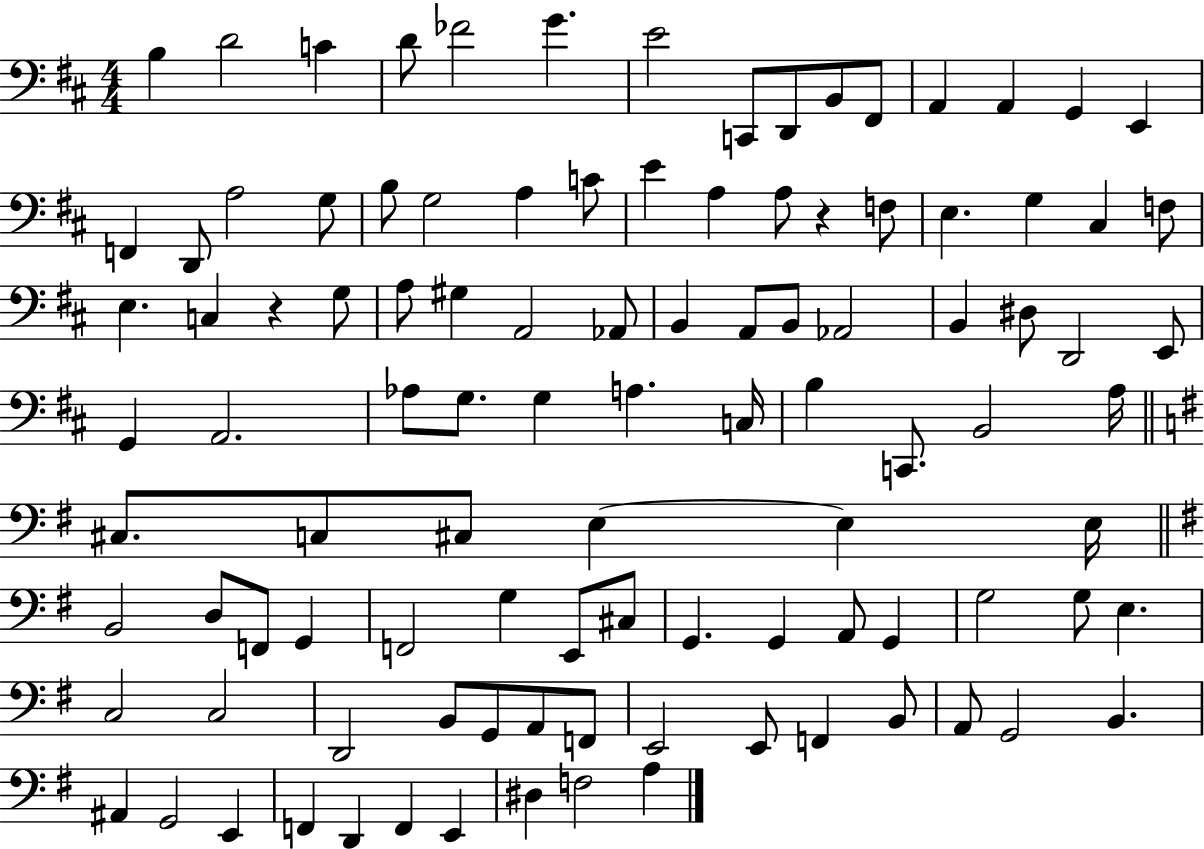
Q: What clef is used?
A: bass